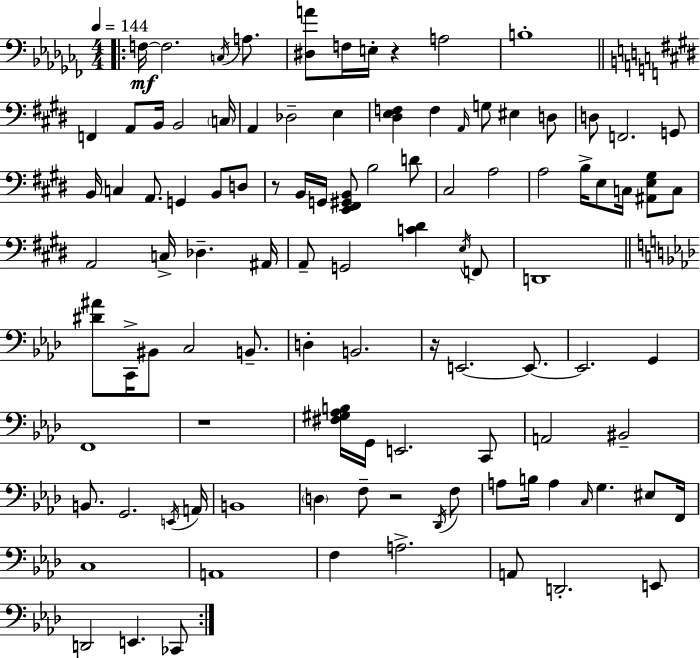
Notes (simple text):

F3/s F3/h. {C3/s} A3/e. [D#3,A4]/e F3/s E3/s R/q A3/h B3/w F2/q A2/e B2/s B2/h C3/s A2/q Db3/h E3/q [D#3,E3,F3]/q F3/q {A2/s} G3/e E#3/q D3/e D3/e F2/h. G2/e B2/s C3/q A2/e. G2/q B2/e D3/e R/e B2/s G2/s [E2,F#2,G#2,B2]/e B3/h D4/e C#3/h A3/h A3/h B3/s E3/e C3/s [A#2,E3,G#3]/e C3/e A2/h C3/s Db3/q. A#2/s A2/e G2/h [C4,D#4]/q {E3/s} F2/e D2/w [D#4,A#4]/e C2/s B#2/e C3/h B2/e. D3/q B2/h. R/s E2/h. E2/e. E2/h. G2/q F2/w R/w [F#3,G#3,Ab3,B3]/s G2/s E2/h. C2/e A2/h B#2/h B2/e. G2/h. {E2/s} A2/s B2/w D3/q F3/e R/h {Db2/s} F3/e A3/e B3/s A3/q {C3/s} G3/q. E#3/e F2/s C3/w A2/w F3/q A3/h. A2/e D2/h. E2/e D2/h E2/q. Cb2/e